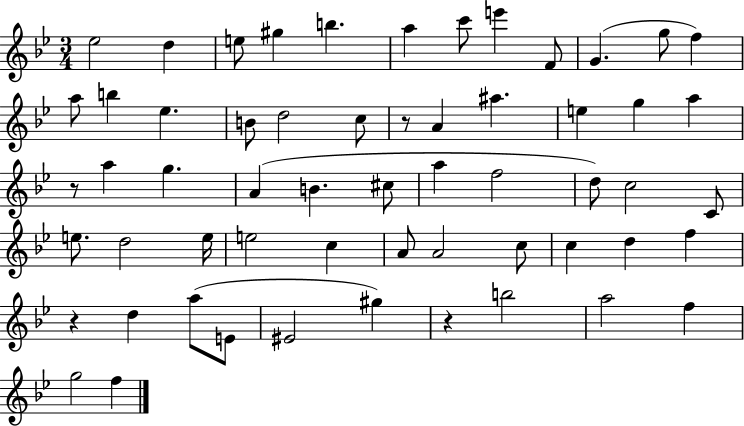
{
  \clef treble
  \numericTimeSignature
  \time 3/4
  \key bes \major
  ees''2 d''4 | e''8 gis''4 b''4. | a''4 c'''8 e'''4 f'8 | g'4.( g''8 f''4) | \break a''8 b''4 ees''4. | b'8 d''2 c''8 | r8 a'4 ais''4. | e''4 g''4 a''4 | \break r8 a''4 g''4. | a'4( b'4. cis''8 | a''4 f''2 | d''8) c''2 c'8 | \break e''8. d''2 e''16 | e''2 c''4 | a'8 a'2 c''8 | c''4 d''4 f''4 | \break r4 d''4 a''8( e'8 | eis'2 gis''4) | r4 b''2 | a''2 f''4 | \break g''2 f''4 | \bar "|."
}